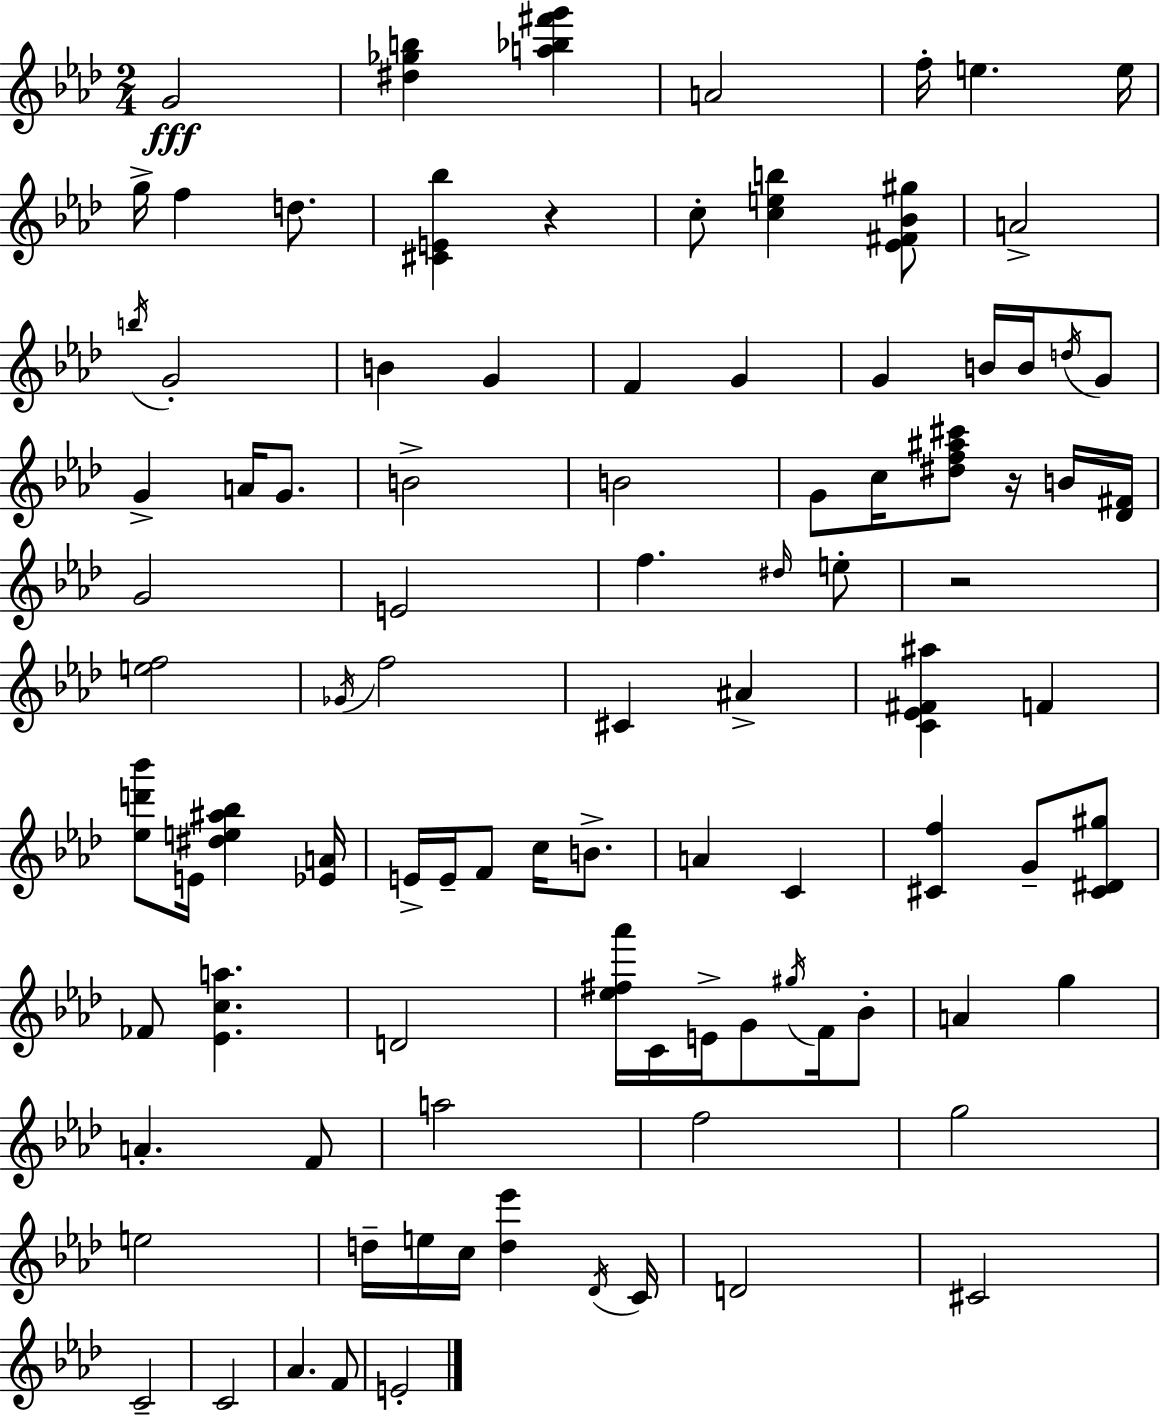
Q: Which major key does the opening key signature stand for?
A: Ab major